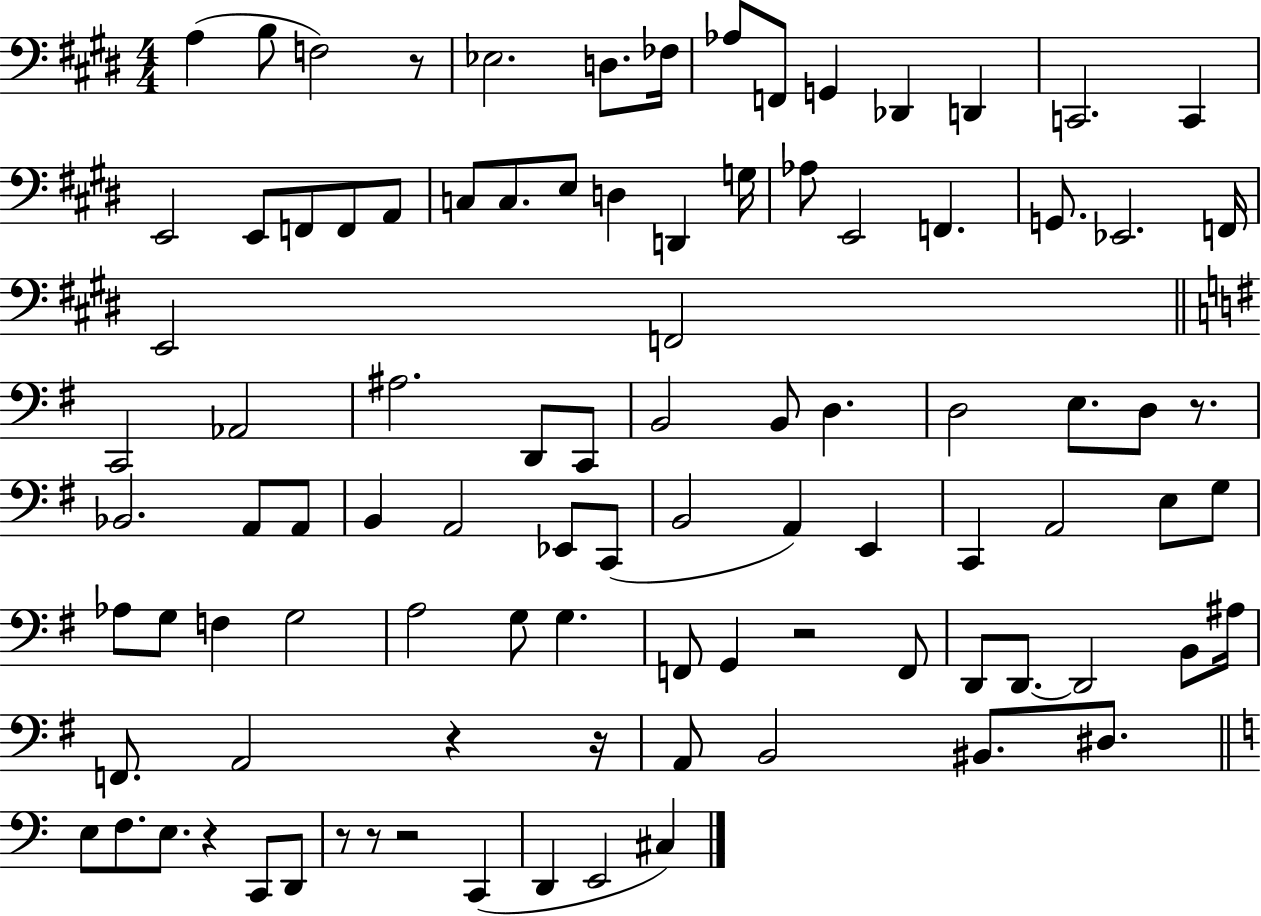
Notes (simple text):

A3/q B3/e F3/h R/e Eb3/h. D3/e. Fb3/s Ab3/e F2/e G2/q Db2/q D2/q C2/h. C2/q E2/h E2/e F2/e F2/e A2/e C3/e C3/e. E3/e D3/q D2/q G3/s Ab3/e E2/h F2/q. G2/e. Eb2/h. F2/s E2/h F2/h C2/h Ab2/h A#3/h. D2/e C2/e B2/h B2/e D3/q. D3/h E3/e. D3/e R/e. Bb2/h. A2/e A2/e B2/q A2/h Eb2/e C2/e B2/h A2/q E2/q C2/q A2/h E3/e G3/e Ab3/e G3/e F3/q G3/h A3/h G3/e G3/q. F2/e G2/q R/h F2/e D2/e D2/e. D2/h B2/e A#3/s F2/e. A2/h R/q R/s A2/e B2/h B#2/e. D#3/e. E3/e F3/e. E3/e. R/q C2/e D2/e R/e R/e R/h C2/q D2/q E2/h C#3/q